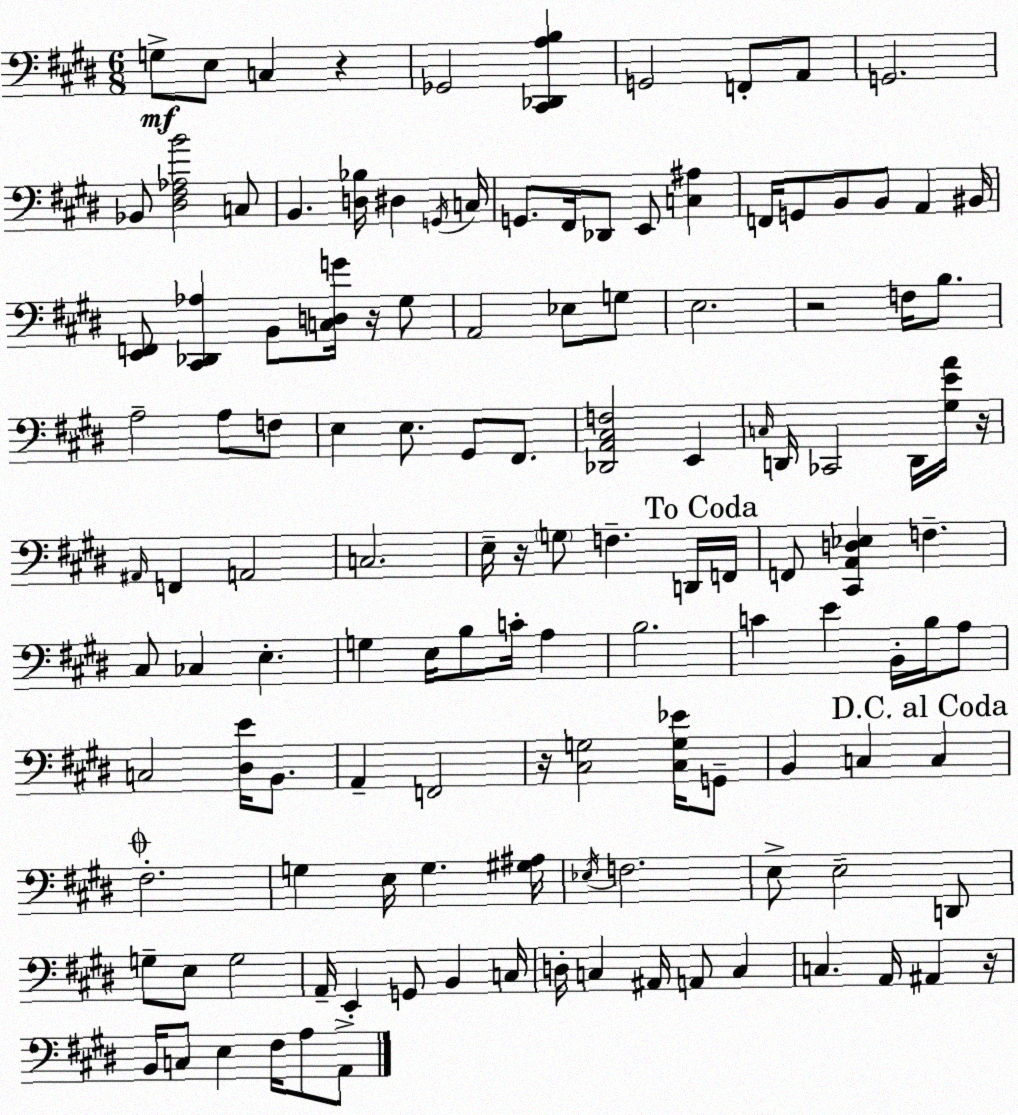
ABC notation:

X:1
T:
M:6/8
L:1/8
K:E clef=bass
!mf!!accent!=G, E, =C,2 z2 | _G,,4 [C,,_D,,A,B,]2 | =G,,4 .=F,, A,, | =G,,6 |
_B,, [D,F,_A,=B]4 =C, | B,,3 [=D,_B,]/2 ^D,2 {/=G,,/2} =C,/2 | =G,,3/2 F,,/2 _D,, E,, [=C,^A,]2 | =F,,/2 =G,, B,, B,, A,,2 ^B,,/2 |
[E,,=F,,] [C,,_D,,_A,]2 B,, [=C,=D,=G]/2 z/2 ^G, | A,,4 _E, =G, | E,6 | z4 =F,/2 B,3/2 |
!tenuto!A,4 A, =F, | E,2 E,3/2 G,, F,,3/2 | [_D,,A,,C,=F,]4 E,,2 | {=C,/2} =D,,/2 _C,,4 =D,,/2 [G,EA]/2 z/2 |
{^A,,/2} =F,,2 =A,,4 | =C,6 | !tenuto!E,/2 z/2 =G, !tenuto!=F,3 =D,,/2 =F,,/2 "^To Coda"| =F,, [C,,A,,=D,_E,]2 !tenuto!=F,3 |
C, _C,2 .E,3 | =G,2 E,/2 B, .=C/2 A,2 | B,6 | =C2 E2 .B,,/2 B,/2 A, |
=C,4 [D,E]/2 B,,3/2 | !tenuto!A,,2 =F,,4 | z/2 [C,=G,]4 [C,=G,_E]/2 !tenuto!=G,, | B,,2 =C,2 =C,2 "^D.C. al Coda"|
!coda!.F,6 | =G,2 E,/2 =G,3 [^G,^A,]/2 | {/_E,/2} =F,6 | !accent!E, !tenuto!E,4 =D,, |
!tenuto!=G, E, =G,4 | !tenuto!A,,/2 .E,,2 =G,, B,,2 =C,/2 | .=D,/2 =C,2 ^A,,/2 =A,, =C,2 | =C,3 A,,/2 ^A,,2 z/2 |
B,,/2 =C, E,2 F,/2 A, !accent!A,, |]